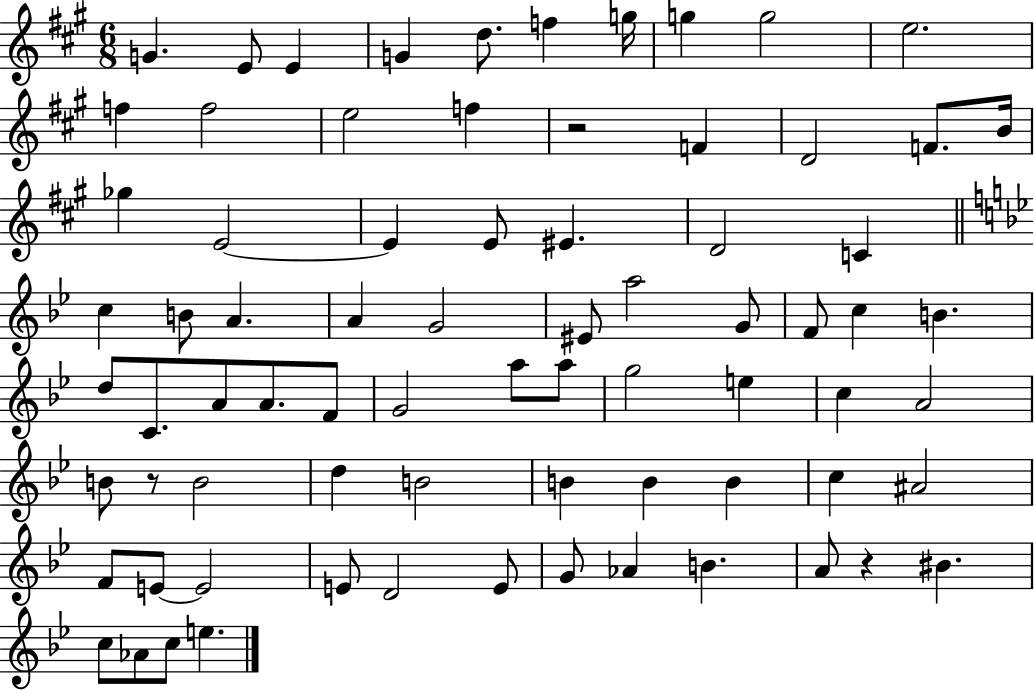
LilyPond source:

{
  \clef treble
  \numericTimeSignature
  \time 6/8
  \key a \major
  g'4. e'8 e'4 | g'4 d''8. f''4 g''16 | g''4 g''2 | e''2. | \break f''4 f''2 | e''2 f''4 | r2 f'4 | d'2 f'8. b'16 | \break ges''4 e'2~ | e'4 e'8 eis'4. | d'2 c'4 | \bar "||" \break \key bes \major c''4 b'8 a'4. | a'4 g'2 | eis'8 a''2 g'8 | f'8 c''4 b'4. | \break d''8 c'8. a'8 a'8. f'8 | g'2 a''8 a''8 | g''2 e''4 | c''4 a'2 | \break b'8 r8 b'2 | d''4 b'2 | b'4 b'4 b'4 | c''4 ais'2 | \break f'8 e'8~ e'2 | e'8 d'2 e'8 | g'8 aes'4 b'4. | a'8 r4 bis'4. | \break c''8 aes'8 c''8 e''4. | \bar "|."
}